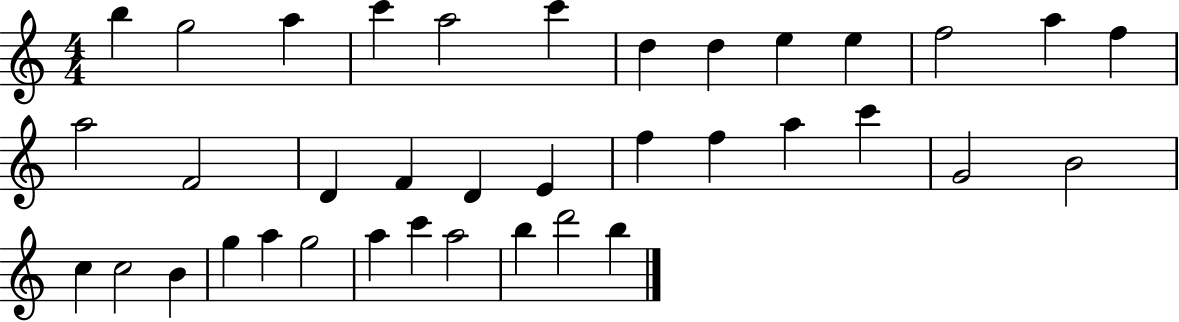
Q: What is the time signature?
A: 4/4